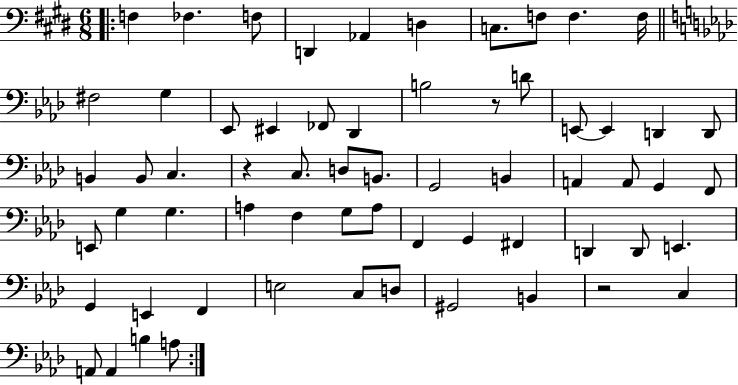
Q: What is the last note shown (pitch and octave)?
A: A3